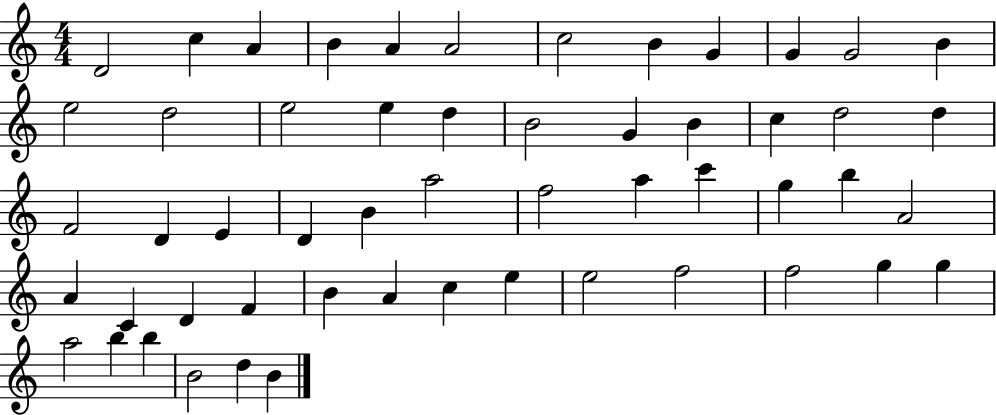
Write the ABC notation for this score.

X:1
T:
M:4/4
L:1/8
K:C
D4 c2 A2 | B2 A2 A4 | c4 B2 G2 | G2 G4 B2 |
e4 d4 | e4 e2 d2 | B4 G2 B2 | c2 d4 d2 |
F4 D2 E2 | D2 B2 a4 | f4 a2 c'2 | g2 b2 A4 |
A2 C2 D2 F2 | B2 A2 c2 e2 | e4 f4 | f4 g2 g2 |
a4 b2 b2 | B4 d2 B2 |]